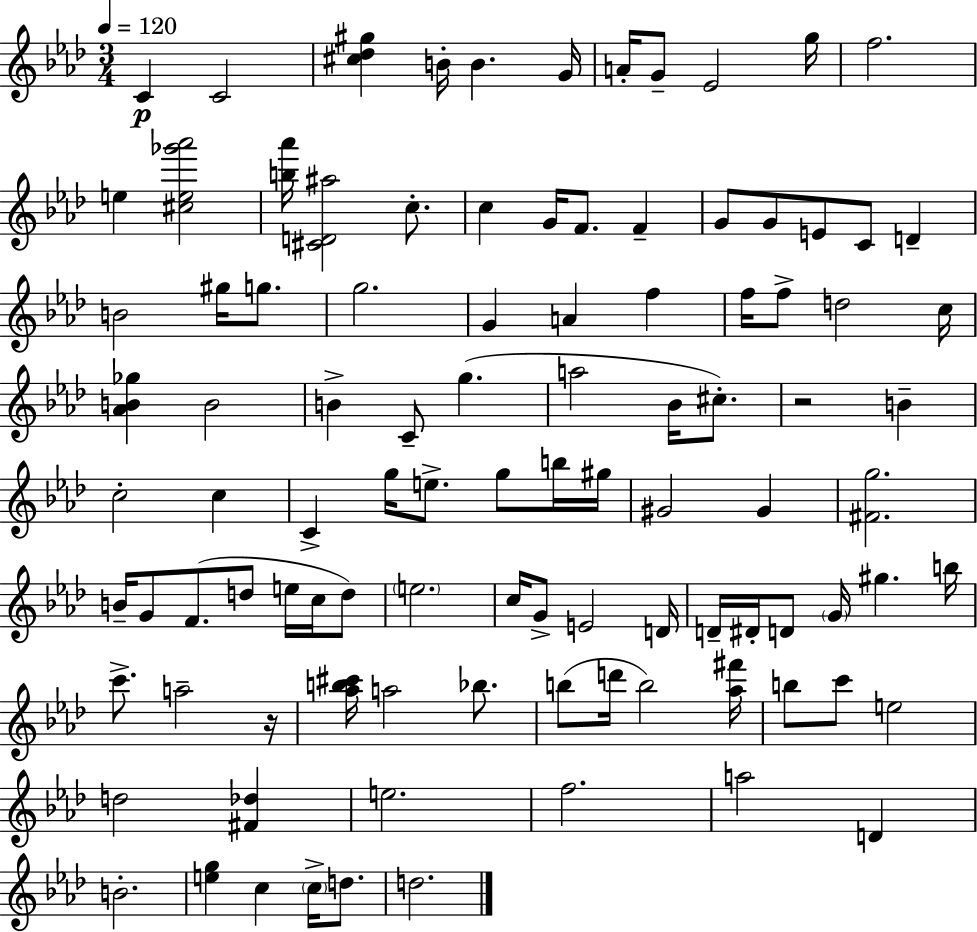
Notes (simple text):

C4/q C4/h [C#5,Db5,G#5]/q B4/s B4/q. G4/s A4/s G4/e Eb4/h G5/s F5/h. E5/q [C#5,E5,Gb6,Ab6]/h [B5,Ab6]/s [C#4,D4,A#5]/h C5/e. C5/q G4/s F4/e. F4/q G4/e G4/e E4/e C4/e D4/q B4/h G#5/s G5/e. G5/h. G4/q A4/q F5/q F5/s F5/e D5/h C5/s [Ab4,B4,Gb5]/q B4/h B4/q C4/e G5/q. A5/h Bb4/s C#5/e. R/h B4/q C5/h C5/q C4/q G5/s E5/e. G5/e B5/s G#5/s G#4/h G#4/q [F#4,G5]/h. B4/s G4/e F4/e. D5/e E5/s C5/s D5/e E5/h. C5/s G4/e E4/h D4/s D4/s D#4/s D4/e G4/s G#5/q. B5/s C6/e. A5/h R/s [Ab5,B5,C#6]/s A5/h Bb5/e. B5/e D6/s B5/h [Ab5,F#6]/s B5/e C6/e E5/h D5/h [F#4,Db5]/q E5/h. F5/h. A5/h D4/q B4/h. [E5,G5]/q C5/q C5/s D5/e. D5/h.